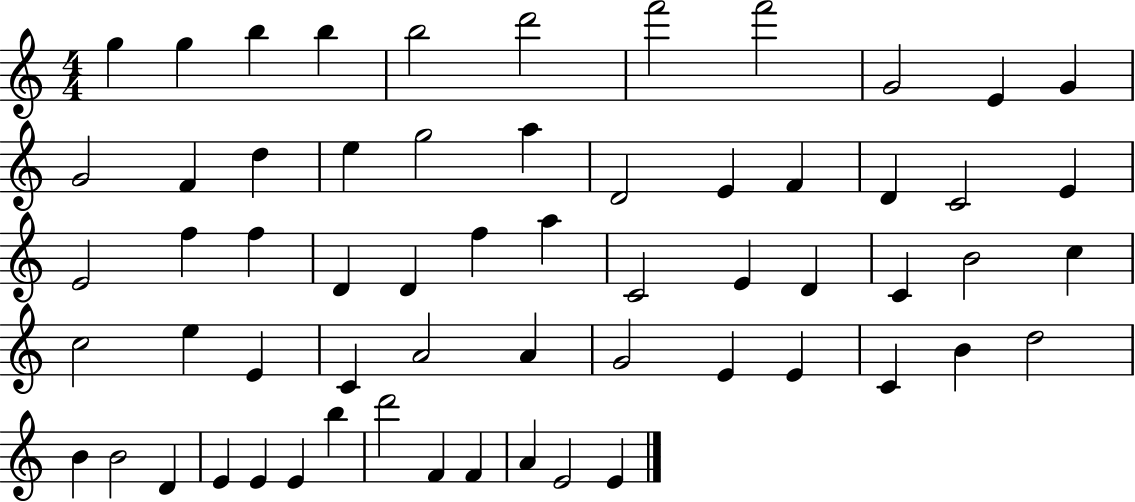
G5/q G5/q B5/q B5/q B5/h D6/h F6/h F6/h G4/h E4/q G4/q G4/h F4/q D5/q E5/q G5/h A5/q D4/h E4/q F4/q D4/q C4/h E4/q E4/h F5/q F5/q D4/q D4/q F5/q A5/q C4/h E4/q D4/q C4/q B4/h C5/q C5/h E5/q E4/q C4/q A4/h A4/q G4/h E4/q E4/q C4/q B4/q D5/h B4/q B4/h D4/q E4/q E4/q E4/q B5/q D6/h F4/q F4/q A4/q E4/h E4/q